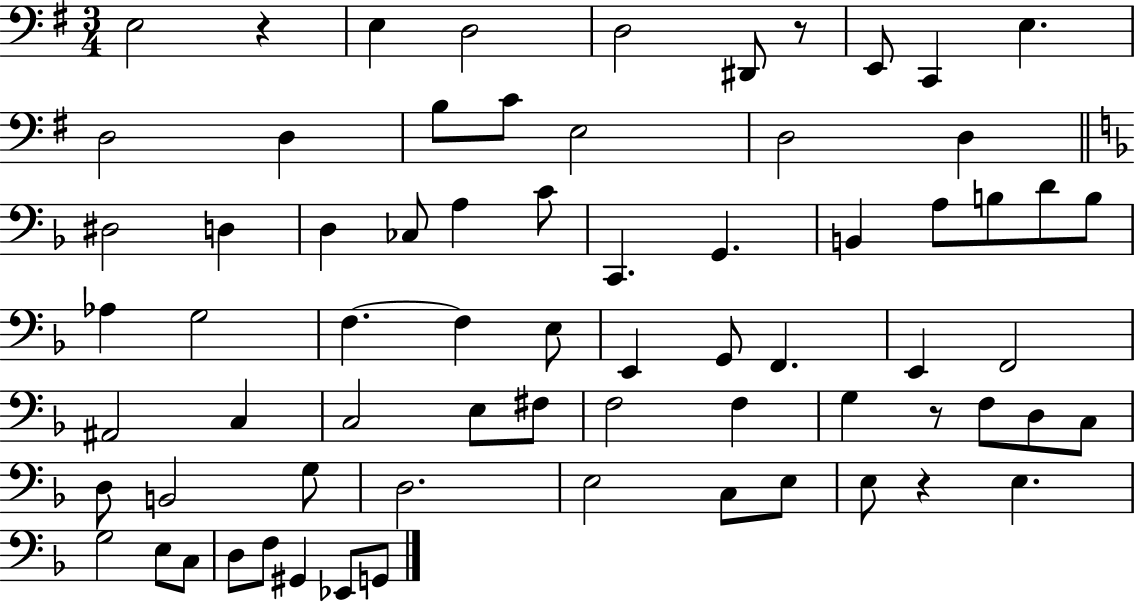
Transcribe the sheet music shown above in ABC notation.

X:1
T:
M:3/4
L:1/8
K:G clef=bass
E,4 z2 | E,2 D,4 | D,4 ^D,, z | E,, C,,2 E,3 |
D,4 D,2 | B, C E,4 | D,4 D,2 ||
K:F clef=bass
^D,4 =D,2 | D,2 _C, A,2 =C | C,,3 G,,3 | =B,,2 A, =B, D =B, |
_A,2 G,4 | F,3- F,2 E, | E,,2 G,, F,,3 | E,,2 F,,4 |
^A,,4 C,2 | C,4 E, ^F, | F,4 F,2 | G,2 z F, D, C, |
D, =B,,4 G, | D,6 | E,4 C, E, | E, z2 E,3 |
G,4 E, C, | D, F, ^G,,2 _E,, =G,, |]